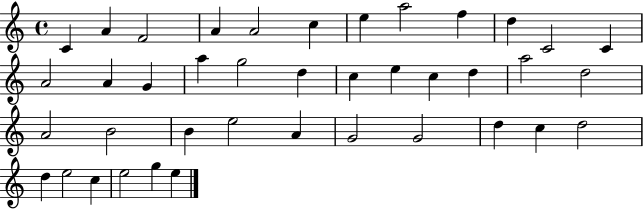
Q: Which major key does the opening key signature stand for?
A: C major